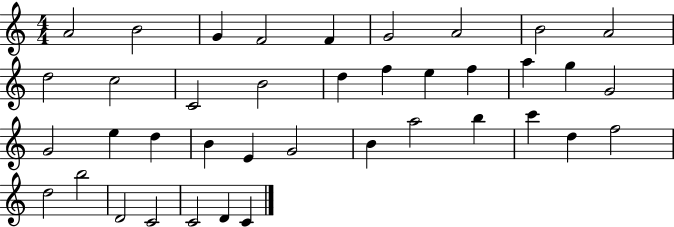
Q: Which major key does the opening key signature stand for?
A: C major